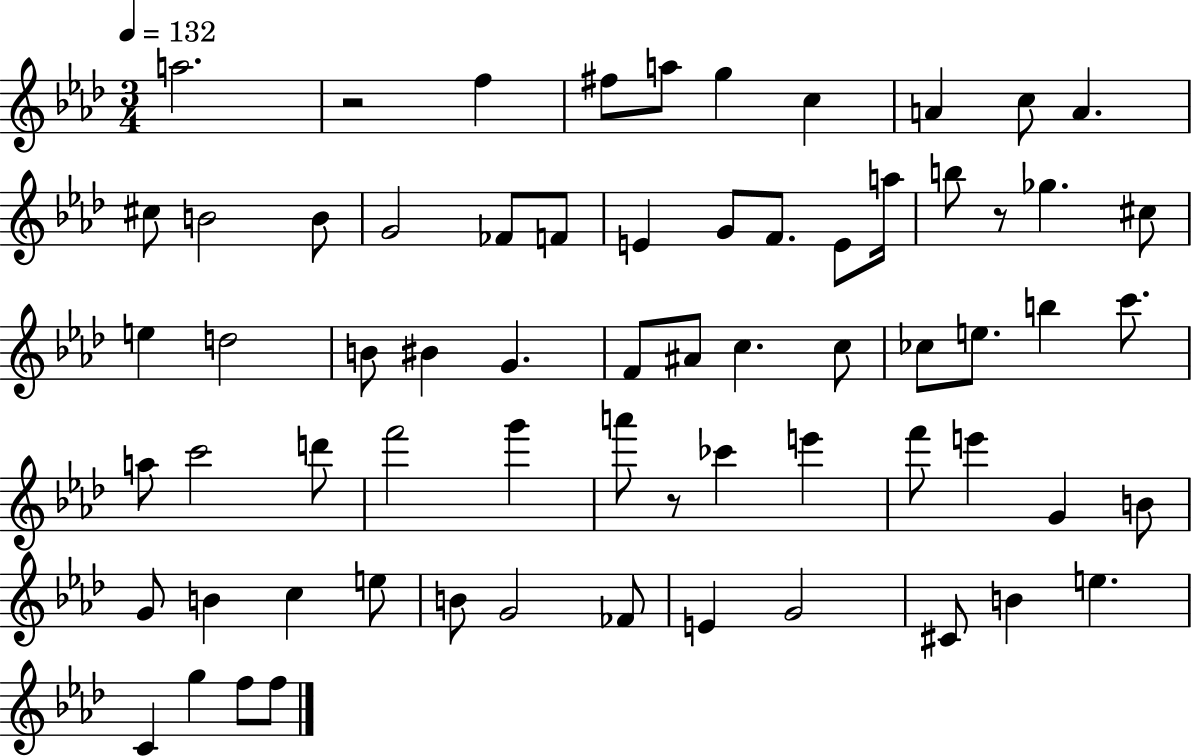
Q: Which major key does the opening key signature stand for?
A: Ab major